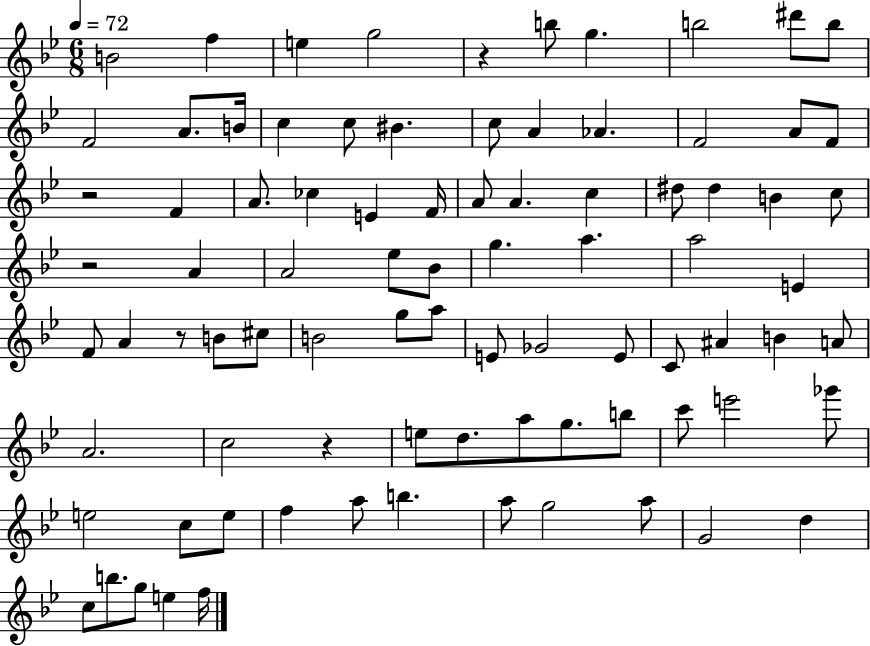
X:1
T:
M:6/8
L:1/8
Q:1/4=72
K:Bb
=B4 f2 | =e2 g4 | z2 =b g3 | =b4 ^d' =b |
F4 A3/2 =B/2 | c2 c ^B3 | c A2 _A3 | F4 A F |
z4 F2 | A3/2 _c2 =E2 F/2 | A A3 c2 | ^d ^d2 =B2 c |
z4 A2 | A4 e B | g3 a3 | a4 =E2 |
F A2 z =B ^c | =B4 g a | =E _G4 =E | C ^A2 =B2 =A |
A6 | c4 z2 | =e d3/2 a g3/2 =b | c' =e'4 _g' |
=e4 c =e | f2 a =b3 | a g4 a | G4 d2 |
c =b3/2 g =e2 f/2 |]